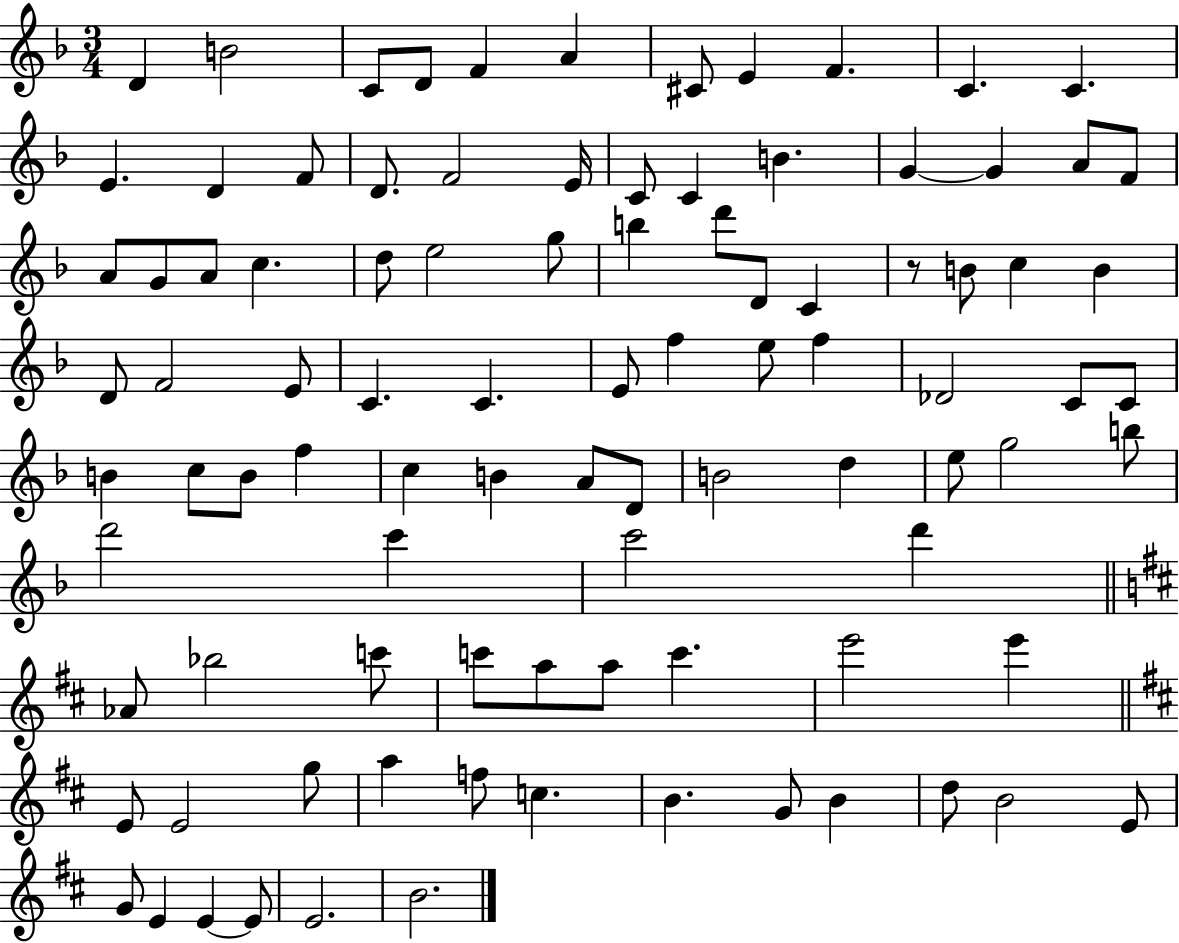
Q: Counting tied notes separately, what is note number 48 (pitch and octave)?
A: Db4